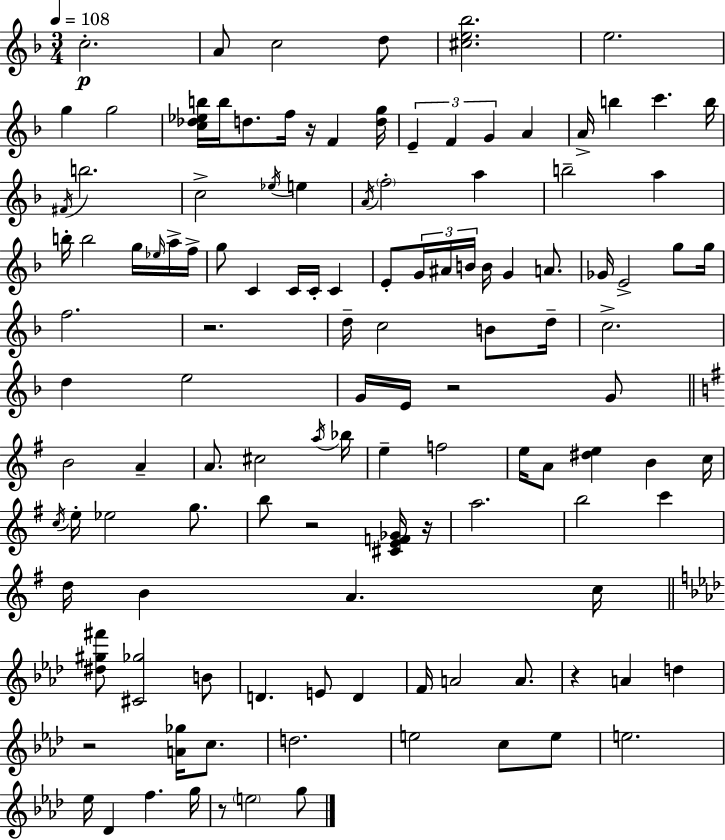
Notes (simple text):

C5/h. A4/e C5/h D5/e [C#5,E5,Bb5]/h. E5/h. G5/q G5/h [C5,Db5,Eb5,B5]/s B5/s D5/e. F5/s R/s F4/q [D5,G5]/s 3(E4/q F4/q G4/q) A4/q A4/s B5/q C6/q. B5/s {F#4/s} B5/h. C5/h {Eb5/s} E5/q {A4/s} F5/h A5/q B5/h A5/q B5/s B5/h G5/s {Eb5/s} A5/s F5/s G5/e C4/q C4/s C4/s C4/q E4/e 3(G4/s A#4/s B4/s) B4/s G4/q A4/e. Gb4/s E4/h G5/e G5/s F5/h. R/h. D5/s C5/h B4/e D5/s C5/h. D5/q E5/h G4/s E4/s R/h G4/e B4/h A4/q A4/e. C#5/h {A5/s} Bb5/s E5/q F5/h E5/s A4/e [D#5,E5]/q B4/q C5/s {C5/s} E5/s Eb5/h G5/e. B5/e R/h [C#4,E4,F4,Gb4]/s R/s A5/h. B5/h C6/q D5/s B4/q A4/q. C5/s [D#5,G#5,F#6]/e [C#4,Gb5]/h B4/e D4/q. E4/e D4/q F4/s A4/h A4/e. R/q A4/q D5/q R/h [A4,Gb5]/s C5/e. D5/h. E5/h C5/e E5/e E5/h. Eb5/s Db4/q F5/q. G5/s R/e E5/h G5/e